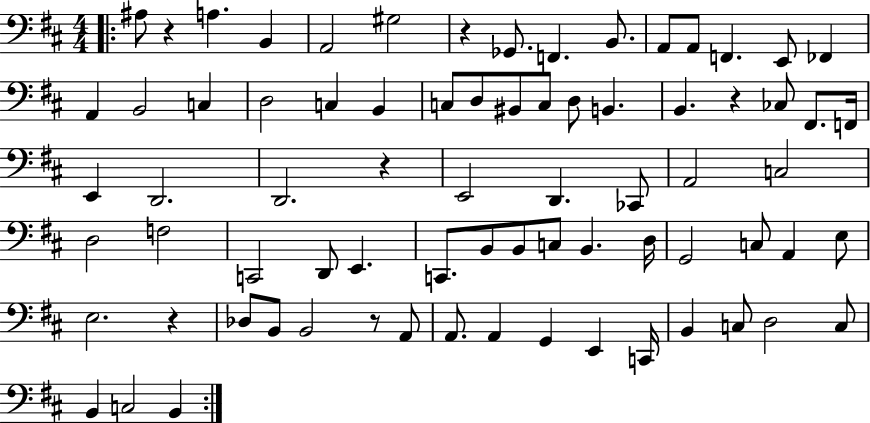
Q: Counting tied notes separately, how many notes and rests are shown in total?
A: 75